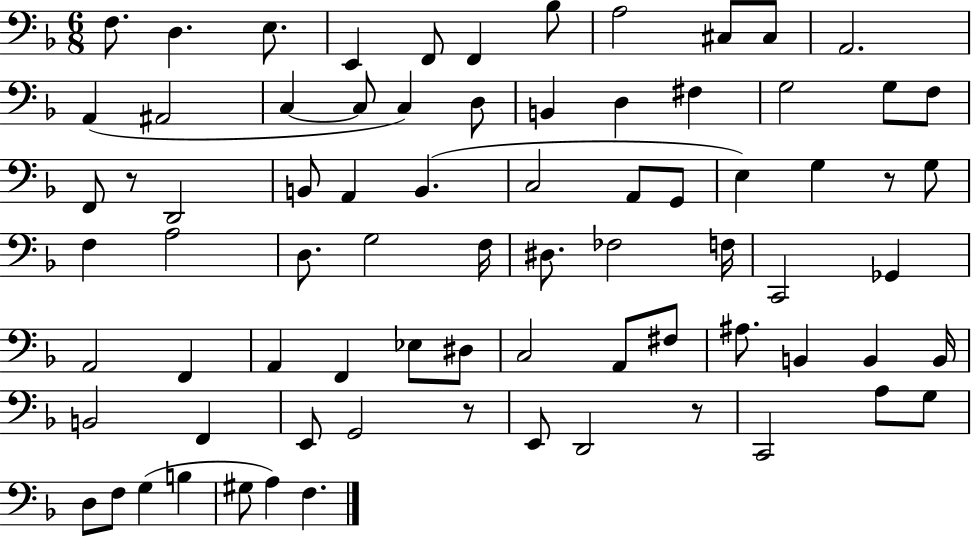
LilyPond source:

{
  \clef bass
  \numericTimeSignature
  \time 6/8
  \key f \major
  f8. d4. e8. | e,4 f,8 f,4 bes8 | a2 cis8 cis8 | a,2. | \break a,4( ais,2 | c4~ c8 c4) d8 | b,4 d4 fis4 | g2 g8 f8 | \break f,8 r8 d,2 | b,8 a,4 b,4.( | c2 a,8 g,8 | e4) g4 r8 g8 | \break f4 a2 | d8. g2 f16 | dis8. fes2 f16 | c,2 ges,4 | \break a,2 f,4 | a,4 f,4 ees8 dis8 | c2 a,8 fis8 | ais8. b,4 b,4 b,16 | \break b,2 f,4 | e,8 g,2 r8 | e,8 d,2 r8 | c,2 a8 g8 | \break d8 f8 g4( b4 | gis8 a4) f4. | \bar "|."
}